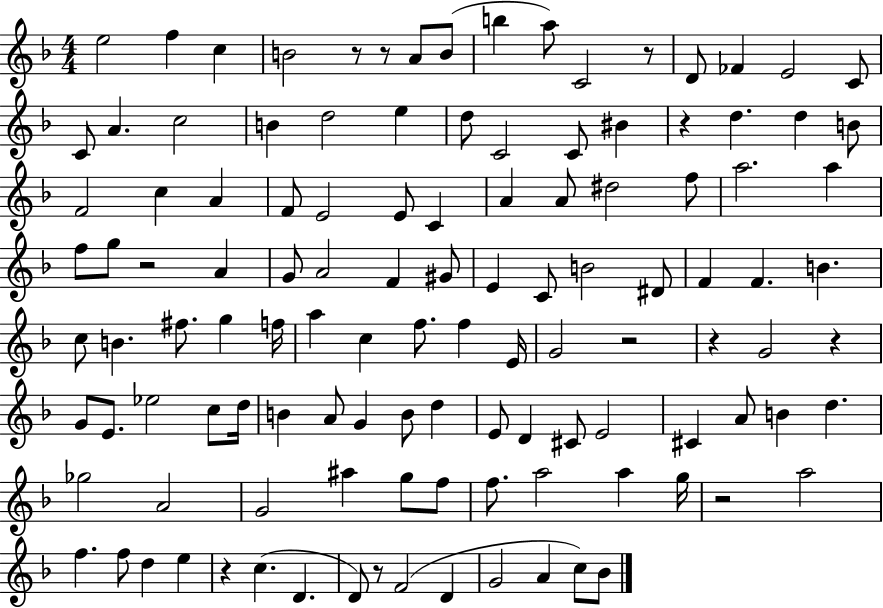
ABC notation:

X:1
T:
M:4/4
L:1/8
K:F
e4 f2 c2 | =B4 z z A (=B | =b2 a) C4 z | D _F2 E4 C |
C A3 c4 | =B2 d4 e2 | d C4 C ^B2 | z2 d3 d2 =B |
F4 c2 A2 | F E4 E C2 | A2 A ^d4 f | a6 a2 |
f g z4 A2 | G A4 F2 ^G | E2 C =B4 ^D | F2 F3 =B3 |
c =B3 ^f3/2 g2 =f/2 | a2 c2 f3/2 f2 E/2 | G4 z4 | z2 G4 z2 |
G E3/2 _e4 c d/2 | =B2 A G2 =B d2 | E D2 ^C E4 | ^C2 A =B2 d3 |
_g4 A4 | G4 ^a2 g f | f3/2 a4 a2 g/2 | z4 a4 |
f3 f d2 e2 | z2 (c3 D3 | D) z (F4 D2 | G4 A2 c) B |]